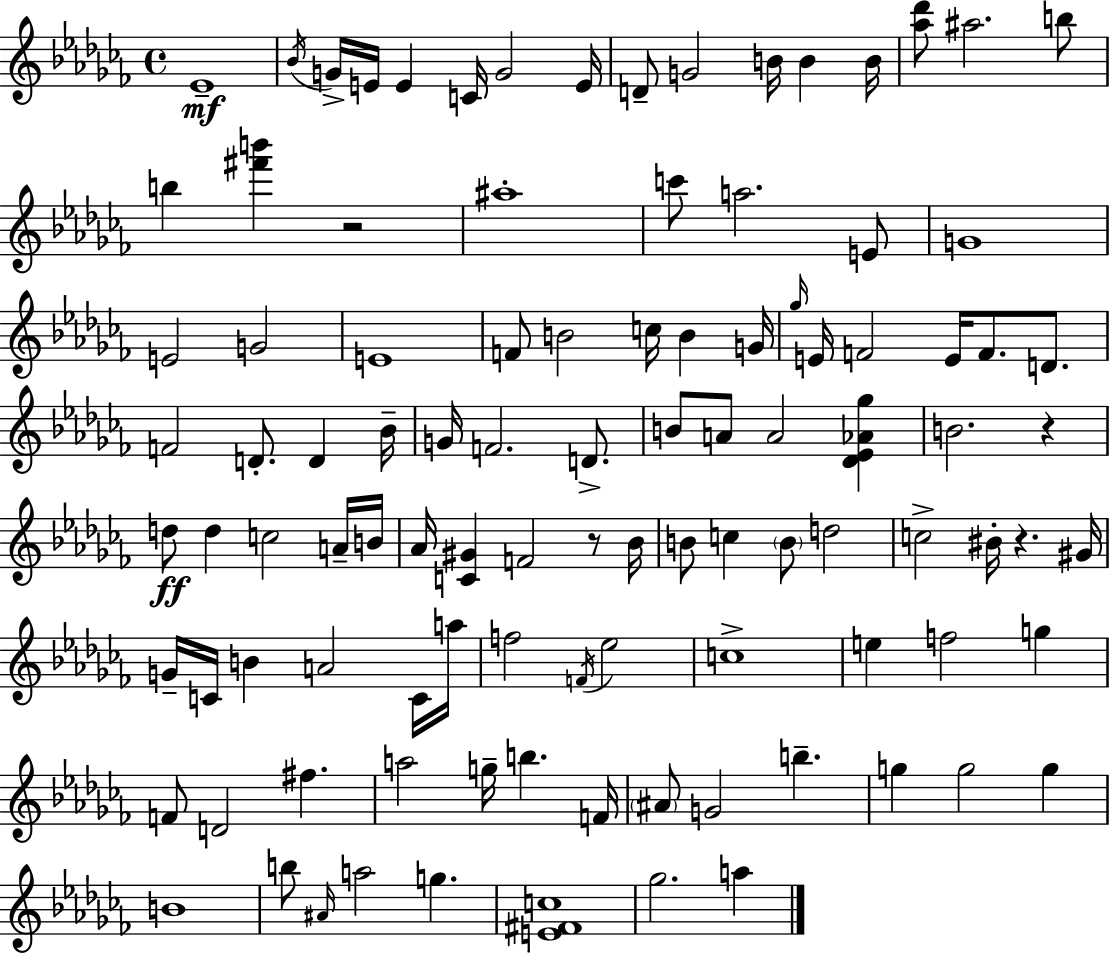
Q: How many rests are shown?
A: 4